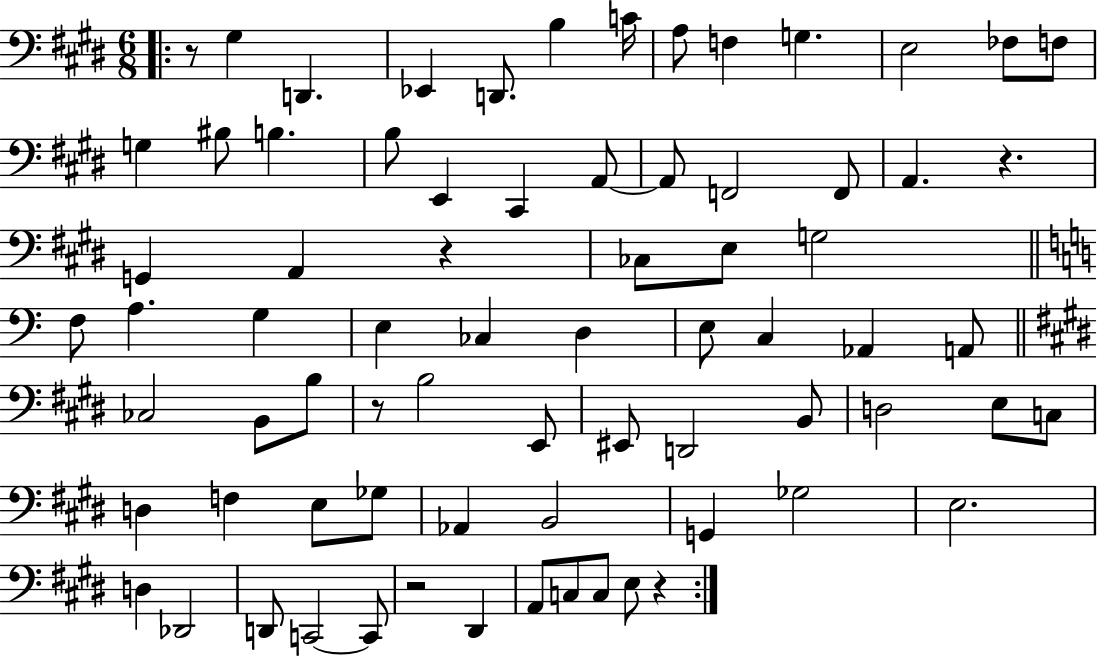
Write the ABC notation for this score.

X:1
T:
M:6/8
L:1/8
K:E clef=bass
|: z G,2 =D,,3 | _E,,2 =D,,3/2 B,2 =C/2 | A, =F,2 =G,3 | E,4 _F, =F, |
=G,2 ^B, =B,3 | B, E,,2 C,,2 A,,- | A,, =F,,4 =F,, | A,,3 z3 |
=G,,2 A,,2 z2 | _C, E, =G,4 ||
K:Am clef=bass
F, A,3 G,2 | E,2 _C,2 D,2 | E, C,2 _A,,2 =A,, ||
K:E clef=bass
_C,4 B,, B, | z B,4 E,, | ^E,, =D,,4 B,, | =D,4 E, =C, |
=D,2 =F,2 E, _G, | _A,,2 B,,4 | =G,,2 _G,4 | E,6 |
=D,2 _D,,4 | =D,, =C,,4- =C,, | z4 D,,2 | A,, =C, =C, E, z2 :|